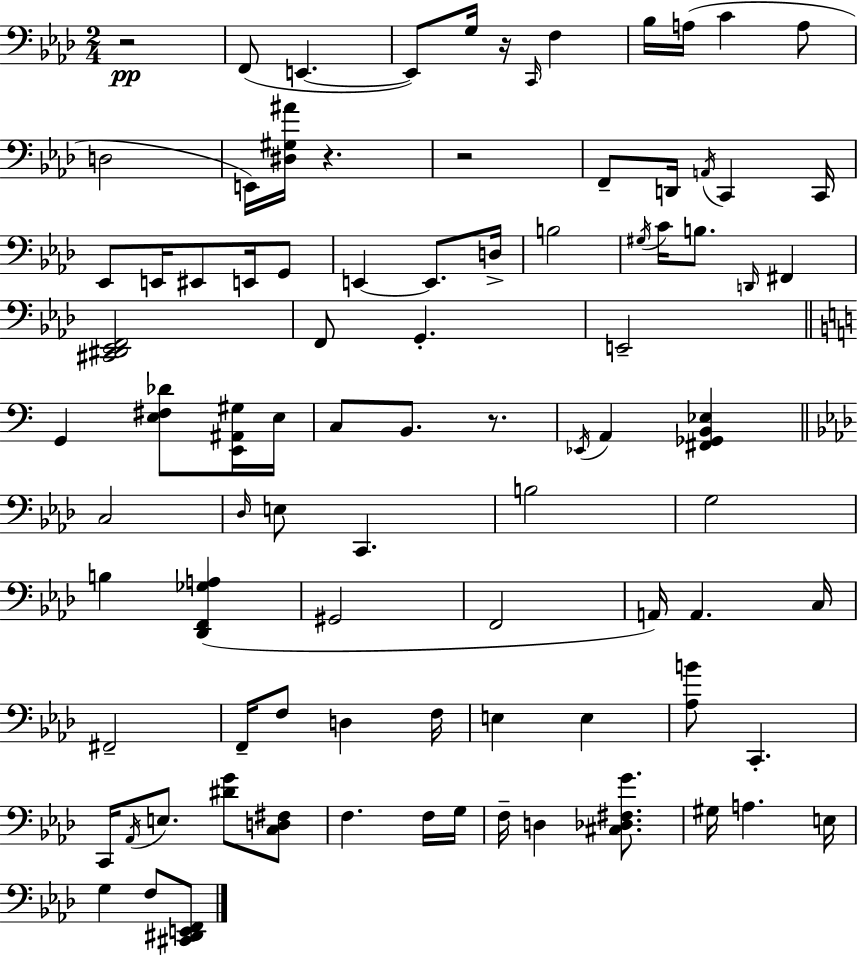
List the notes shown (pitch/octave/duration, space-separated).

R/h F2/e E2/q. E2/e G3/s R/s {C2/s} F3/q Bb3/s A3/s C4/q A3/e D3/h E2/s [D#3,G#3,A#4]/s R/q. R/h F2/e D2/s {A2/s} C2/q C2/s Eb2/e E2/s E#2/e E2/s G2/e E2/q E2/e. D3/s B3/h {G#3/s} C4/s B3/e. {D2/s} F#2/q [C#2,D#2,Eb2,F2]/h F2/e G2/q. E2/h G2/q [E3,F#3,Db4]/e [E2,A#2,G#3]/s E3/s C3/e B2/e. R/e. {Eb2/s} A2/q [F#2,Gb2,B2,Eb3]/q C3/h {Db3/s} E3/e C2/q. B3/h G3/h B3/q [Db2,F2,Gb3,A3]/q G#2/h F2/h A2/s A2/q. C3/s F#2/h F2/s F3/e D3/q F3/s E3/q E3/q [Ab3,B4]/e C2/q. C2/s {Ab2/s} E3/e. [D#4,G4]/e [C3,D3,F#3]/e F3/q. F3/s G3/s F3/s D3/q [C#3,Db3,F#3,G4]/e. G#3/s A3/q. E3/s G3/q F3/e [C#2,D#2,E2,F2]/e